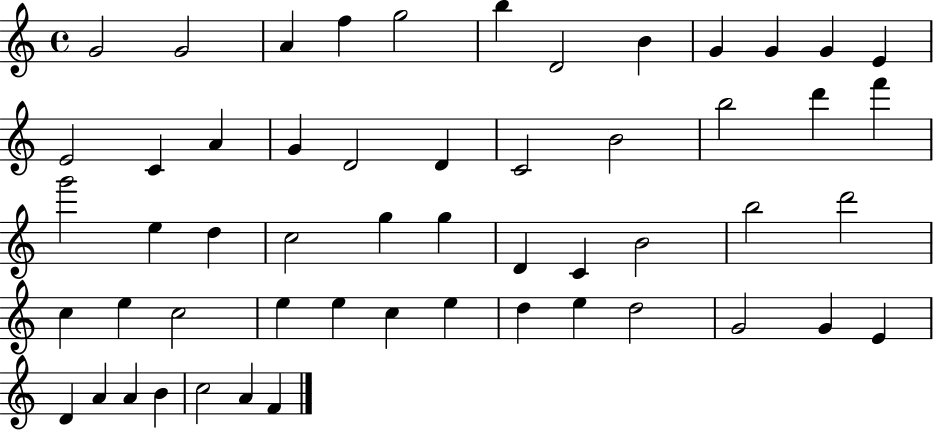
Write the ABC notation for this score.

X:1
T:
M:C
L:1/8
K:C
G4 G4 | A2 f2 g4 | b2 D4 B2 | G2 G2 G2 E2 |
E4 C2 A2 | G2 D4 D2 | C4 B4 | b4 d'2 f'2 |
g'4 e2 d2 | c4 g2 g2 | D2 C2 B4 | b4 d'4 |
c2 e2 c4 | e2 e2 c2 e2 | d2 e2 d4 | G4 G2 E2 |
D2 A2 A2 B2 | c4 A2 F2 |]